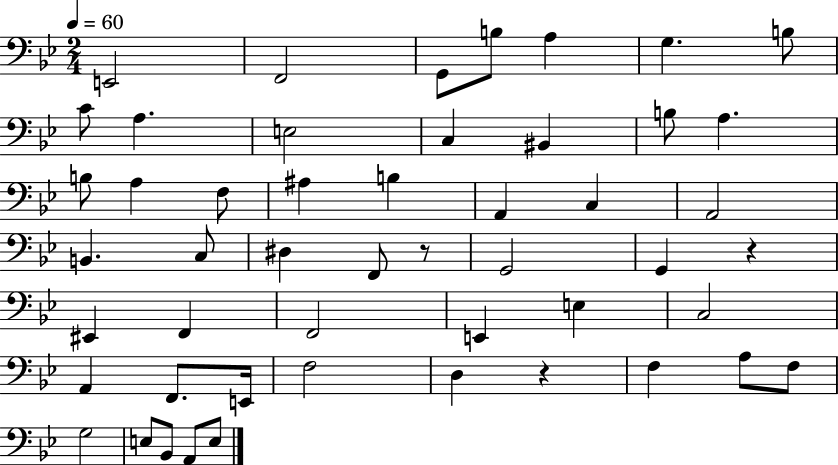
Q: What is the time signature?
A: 2/4